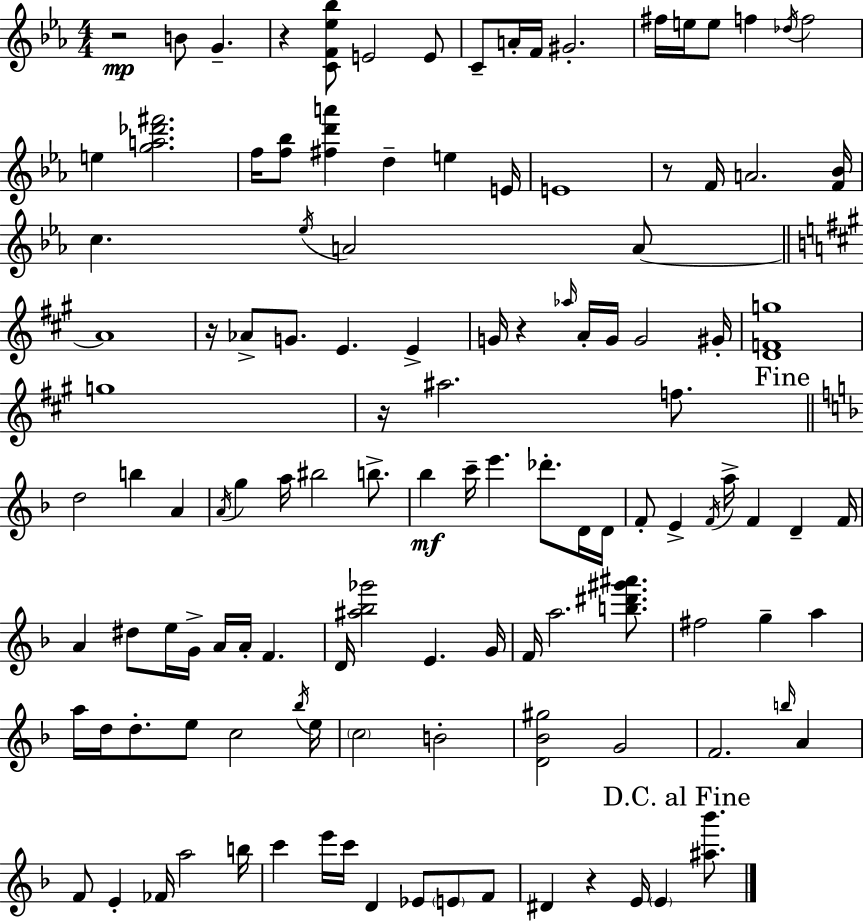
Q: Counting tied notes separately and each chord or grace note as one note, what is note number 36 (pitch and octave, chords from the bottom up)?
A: E4